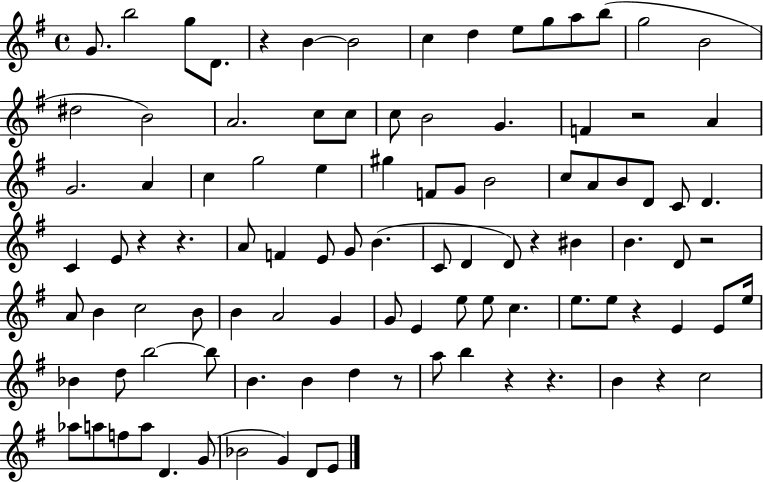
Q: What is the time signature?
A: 4/4